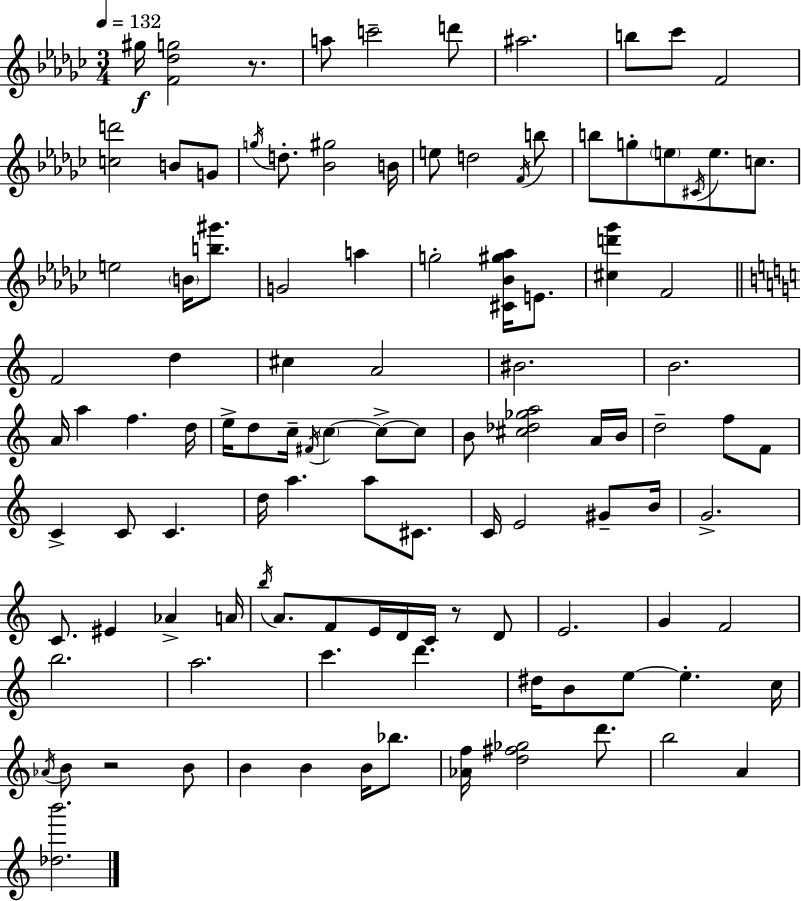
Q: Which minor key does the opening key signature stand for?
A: Eb minor